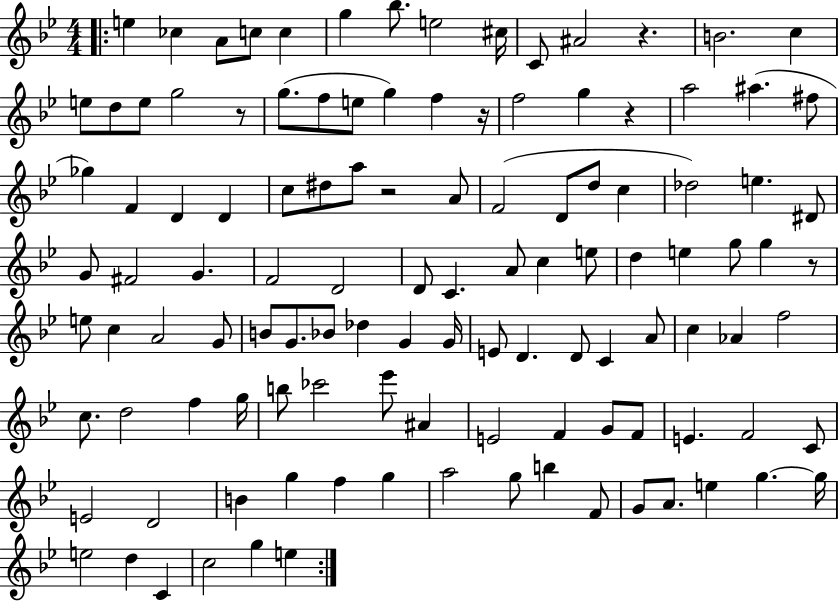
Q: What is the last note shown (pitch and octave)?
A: E5